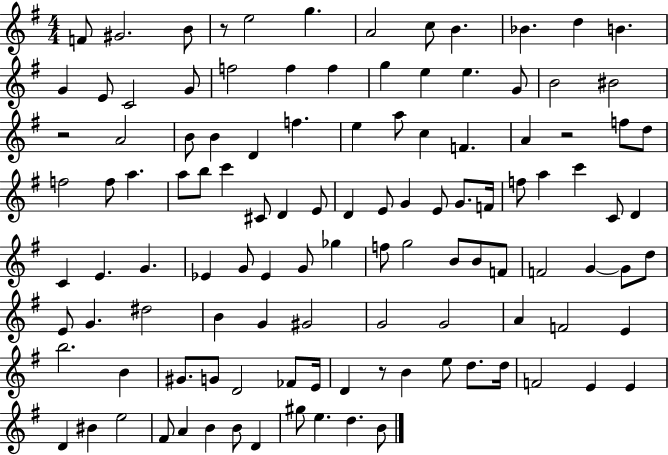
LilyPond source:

{
  \clef treble
  \numericTimeSignature
  \time 4/4
  \key g \major
  f'8 gis'2. b'8 | r8 e''2 g''4. | a'2 c''8 b'4. | bes'4. d''4 b'4. | \break g'4 e'8 c'2 g'8 | f''2 f''4 f''4 | g''4 e''4 e''4. g'8 | b'2 bis'2 | \break r2 a'2 | b'8 b'4 d'4 f''4. | e''4 a''8 c''4 f'4. | a'4 r2 f''8 d''8 | \break f''2 f''8 a''4. | a''8 b''8 c'''4 cis'8 d'4 e'8 | d'4 e'8 g'4 e'8 g'8. f'16 | f''8 a''4 c'''4 c'8 d'4 | \break c'4 e'4. g'4. | ees'4 g'8 ees'4 g'8 ges''4 | f''8 g''2 b'8 b'8 f'8 | f'2 g'4~ g'8 d''8 | \break e'8 g'4. dis''2 | b'4 g'4 gis'2 | g'2 g'2 | a'4 f'2 e'4 | \break b''2. b'4 | gis'8. g'8 d'2 fes'8 e'16 | d'4 r8 b'4 e''8 d''8. d''16 | f'2 e'4 e'4 | \break d'4 bis'4 e''2 | fis'8 a'4 b'4 b'8 d'4 | gis''8 e''4. d''4. b'8 | \bar "|."
}